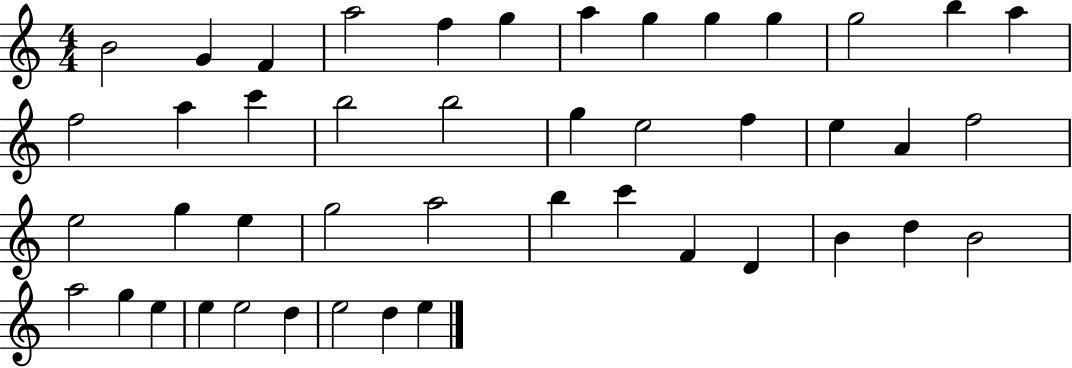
B4/h G4/q F4/q A5/h F5/q G5/q A5/q G5/q G5/q G5/q G5/h B5/q A5/q F5/h A5/q C6/q B5/h B5/h G5/q E5/h F5/q E5/q A4/q F5/h E5/h G5/q E5/q G5/h A5/h B5/q C6/q F4/q D4/q B4/q D5/q B4/h A5/h G5/q E5/q E5/q E5/h D5/q E5/h D5/q E5/q